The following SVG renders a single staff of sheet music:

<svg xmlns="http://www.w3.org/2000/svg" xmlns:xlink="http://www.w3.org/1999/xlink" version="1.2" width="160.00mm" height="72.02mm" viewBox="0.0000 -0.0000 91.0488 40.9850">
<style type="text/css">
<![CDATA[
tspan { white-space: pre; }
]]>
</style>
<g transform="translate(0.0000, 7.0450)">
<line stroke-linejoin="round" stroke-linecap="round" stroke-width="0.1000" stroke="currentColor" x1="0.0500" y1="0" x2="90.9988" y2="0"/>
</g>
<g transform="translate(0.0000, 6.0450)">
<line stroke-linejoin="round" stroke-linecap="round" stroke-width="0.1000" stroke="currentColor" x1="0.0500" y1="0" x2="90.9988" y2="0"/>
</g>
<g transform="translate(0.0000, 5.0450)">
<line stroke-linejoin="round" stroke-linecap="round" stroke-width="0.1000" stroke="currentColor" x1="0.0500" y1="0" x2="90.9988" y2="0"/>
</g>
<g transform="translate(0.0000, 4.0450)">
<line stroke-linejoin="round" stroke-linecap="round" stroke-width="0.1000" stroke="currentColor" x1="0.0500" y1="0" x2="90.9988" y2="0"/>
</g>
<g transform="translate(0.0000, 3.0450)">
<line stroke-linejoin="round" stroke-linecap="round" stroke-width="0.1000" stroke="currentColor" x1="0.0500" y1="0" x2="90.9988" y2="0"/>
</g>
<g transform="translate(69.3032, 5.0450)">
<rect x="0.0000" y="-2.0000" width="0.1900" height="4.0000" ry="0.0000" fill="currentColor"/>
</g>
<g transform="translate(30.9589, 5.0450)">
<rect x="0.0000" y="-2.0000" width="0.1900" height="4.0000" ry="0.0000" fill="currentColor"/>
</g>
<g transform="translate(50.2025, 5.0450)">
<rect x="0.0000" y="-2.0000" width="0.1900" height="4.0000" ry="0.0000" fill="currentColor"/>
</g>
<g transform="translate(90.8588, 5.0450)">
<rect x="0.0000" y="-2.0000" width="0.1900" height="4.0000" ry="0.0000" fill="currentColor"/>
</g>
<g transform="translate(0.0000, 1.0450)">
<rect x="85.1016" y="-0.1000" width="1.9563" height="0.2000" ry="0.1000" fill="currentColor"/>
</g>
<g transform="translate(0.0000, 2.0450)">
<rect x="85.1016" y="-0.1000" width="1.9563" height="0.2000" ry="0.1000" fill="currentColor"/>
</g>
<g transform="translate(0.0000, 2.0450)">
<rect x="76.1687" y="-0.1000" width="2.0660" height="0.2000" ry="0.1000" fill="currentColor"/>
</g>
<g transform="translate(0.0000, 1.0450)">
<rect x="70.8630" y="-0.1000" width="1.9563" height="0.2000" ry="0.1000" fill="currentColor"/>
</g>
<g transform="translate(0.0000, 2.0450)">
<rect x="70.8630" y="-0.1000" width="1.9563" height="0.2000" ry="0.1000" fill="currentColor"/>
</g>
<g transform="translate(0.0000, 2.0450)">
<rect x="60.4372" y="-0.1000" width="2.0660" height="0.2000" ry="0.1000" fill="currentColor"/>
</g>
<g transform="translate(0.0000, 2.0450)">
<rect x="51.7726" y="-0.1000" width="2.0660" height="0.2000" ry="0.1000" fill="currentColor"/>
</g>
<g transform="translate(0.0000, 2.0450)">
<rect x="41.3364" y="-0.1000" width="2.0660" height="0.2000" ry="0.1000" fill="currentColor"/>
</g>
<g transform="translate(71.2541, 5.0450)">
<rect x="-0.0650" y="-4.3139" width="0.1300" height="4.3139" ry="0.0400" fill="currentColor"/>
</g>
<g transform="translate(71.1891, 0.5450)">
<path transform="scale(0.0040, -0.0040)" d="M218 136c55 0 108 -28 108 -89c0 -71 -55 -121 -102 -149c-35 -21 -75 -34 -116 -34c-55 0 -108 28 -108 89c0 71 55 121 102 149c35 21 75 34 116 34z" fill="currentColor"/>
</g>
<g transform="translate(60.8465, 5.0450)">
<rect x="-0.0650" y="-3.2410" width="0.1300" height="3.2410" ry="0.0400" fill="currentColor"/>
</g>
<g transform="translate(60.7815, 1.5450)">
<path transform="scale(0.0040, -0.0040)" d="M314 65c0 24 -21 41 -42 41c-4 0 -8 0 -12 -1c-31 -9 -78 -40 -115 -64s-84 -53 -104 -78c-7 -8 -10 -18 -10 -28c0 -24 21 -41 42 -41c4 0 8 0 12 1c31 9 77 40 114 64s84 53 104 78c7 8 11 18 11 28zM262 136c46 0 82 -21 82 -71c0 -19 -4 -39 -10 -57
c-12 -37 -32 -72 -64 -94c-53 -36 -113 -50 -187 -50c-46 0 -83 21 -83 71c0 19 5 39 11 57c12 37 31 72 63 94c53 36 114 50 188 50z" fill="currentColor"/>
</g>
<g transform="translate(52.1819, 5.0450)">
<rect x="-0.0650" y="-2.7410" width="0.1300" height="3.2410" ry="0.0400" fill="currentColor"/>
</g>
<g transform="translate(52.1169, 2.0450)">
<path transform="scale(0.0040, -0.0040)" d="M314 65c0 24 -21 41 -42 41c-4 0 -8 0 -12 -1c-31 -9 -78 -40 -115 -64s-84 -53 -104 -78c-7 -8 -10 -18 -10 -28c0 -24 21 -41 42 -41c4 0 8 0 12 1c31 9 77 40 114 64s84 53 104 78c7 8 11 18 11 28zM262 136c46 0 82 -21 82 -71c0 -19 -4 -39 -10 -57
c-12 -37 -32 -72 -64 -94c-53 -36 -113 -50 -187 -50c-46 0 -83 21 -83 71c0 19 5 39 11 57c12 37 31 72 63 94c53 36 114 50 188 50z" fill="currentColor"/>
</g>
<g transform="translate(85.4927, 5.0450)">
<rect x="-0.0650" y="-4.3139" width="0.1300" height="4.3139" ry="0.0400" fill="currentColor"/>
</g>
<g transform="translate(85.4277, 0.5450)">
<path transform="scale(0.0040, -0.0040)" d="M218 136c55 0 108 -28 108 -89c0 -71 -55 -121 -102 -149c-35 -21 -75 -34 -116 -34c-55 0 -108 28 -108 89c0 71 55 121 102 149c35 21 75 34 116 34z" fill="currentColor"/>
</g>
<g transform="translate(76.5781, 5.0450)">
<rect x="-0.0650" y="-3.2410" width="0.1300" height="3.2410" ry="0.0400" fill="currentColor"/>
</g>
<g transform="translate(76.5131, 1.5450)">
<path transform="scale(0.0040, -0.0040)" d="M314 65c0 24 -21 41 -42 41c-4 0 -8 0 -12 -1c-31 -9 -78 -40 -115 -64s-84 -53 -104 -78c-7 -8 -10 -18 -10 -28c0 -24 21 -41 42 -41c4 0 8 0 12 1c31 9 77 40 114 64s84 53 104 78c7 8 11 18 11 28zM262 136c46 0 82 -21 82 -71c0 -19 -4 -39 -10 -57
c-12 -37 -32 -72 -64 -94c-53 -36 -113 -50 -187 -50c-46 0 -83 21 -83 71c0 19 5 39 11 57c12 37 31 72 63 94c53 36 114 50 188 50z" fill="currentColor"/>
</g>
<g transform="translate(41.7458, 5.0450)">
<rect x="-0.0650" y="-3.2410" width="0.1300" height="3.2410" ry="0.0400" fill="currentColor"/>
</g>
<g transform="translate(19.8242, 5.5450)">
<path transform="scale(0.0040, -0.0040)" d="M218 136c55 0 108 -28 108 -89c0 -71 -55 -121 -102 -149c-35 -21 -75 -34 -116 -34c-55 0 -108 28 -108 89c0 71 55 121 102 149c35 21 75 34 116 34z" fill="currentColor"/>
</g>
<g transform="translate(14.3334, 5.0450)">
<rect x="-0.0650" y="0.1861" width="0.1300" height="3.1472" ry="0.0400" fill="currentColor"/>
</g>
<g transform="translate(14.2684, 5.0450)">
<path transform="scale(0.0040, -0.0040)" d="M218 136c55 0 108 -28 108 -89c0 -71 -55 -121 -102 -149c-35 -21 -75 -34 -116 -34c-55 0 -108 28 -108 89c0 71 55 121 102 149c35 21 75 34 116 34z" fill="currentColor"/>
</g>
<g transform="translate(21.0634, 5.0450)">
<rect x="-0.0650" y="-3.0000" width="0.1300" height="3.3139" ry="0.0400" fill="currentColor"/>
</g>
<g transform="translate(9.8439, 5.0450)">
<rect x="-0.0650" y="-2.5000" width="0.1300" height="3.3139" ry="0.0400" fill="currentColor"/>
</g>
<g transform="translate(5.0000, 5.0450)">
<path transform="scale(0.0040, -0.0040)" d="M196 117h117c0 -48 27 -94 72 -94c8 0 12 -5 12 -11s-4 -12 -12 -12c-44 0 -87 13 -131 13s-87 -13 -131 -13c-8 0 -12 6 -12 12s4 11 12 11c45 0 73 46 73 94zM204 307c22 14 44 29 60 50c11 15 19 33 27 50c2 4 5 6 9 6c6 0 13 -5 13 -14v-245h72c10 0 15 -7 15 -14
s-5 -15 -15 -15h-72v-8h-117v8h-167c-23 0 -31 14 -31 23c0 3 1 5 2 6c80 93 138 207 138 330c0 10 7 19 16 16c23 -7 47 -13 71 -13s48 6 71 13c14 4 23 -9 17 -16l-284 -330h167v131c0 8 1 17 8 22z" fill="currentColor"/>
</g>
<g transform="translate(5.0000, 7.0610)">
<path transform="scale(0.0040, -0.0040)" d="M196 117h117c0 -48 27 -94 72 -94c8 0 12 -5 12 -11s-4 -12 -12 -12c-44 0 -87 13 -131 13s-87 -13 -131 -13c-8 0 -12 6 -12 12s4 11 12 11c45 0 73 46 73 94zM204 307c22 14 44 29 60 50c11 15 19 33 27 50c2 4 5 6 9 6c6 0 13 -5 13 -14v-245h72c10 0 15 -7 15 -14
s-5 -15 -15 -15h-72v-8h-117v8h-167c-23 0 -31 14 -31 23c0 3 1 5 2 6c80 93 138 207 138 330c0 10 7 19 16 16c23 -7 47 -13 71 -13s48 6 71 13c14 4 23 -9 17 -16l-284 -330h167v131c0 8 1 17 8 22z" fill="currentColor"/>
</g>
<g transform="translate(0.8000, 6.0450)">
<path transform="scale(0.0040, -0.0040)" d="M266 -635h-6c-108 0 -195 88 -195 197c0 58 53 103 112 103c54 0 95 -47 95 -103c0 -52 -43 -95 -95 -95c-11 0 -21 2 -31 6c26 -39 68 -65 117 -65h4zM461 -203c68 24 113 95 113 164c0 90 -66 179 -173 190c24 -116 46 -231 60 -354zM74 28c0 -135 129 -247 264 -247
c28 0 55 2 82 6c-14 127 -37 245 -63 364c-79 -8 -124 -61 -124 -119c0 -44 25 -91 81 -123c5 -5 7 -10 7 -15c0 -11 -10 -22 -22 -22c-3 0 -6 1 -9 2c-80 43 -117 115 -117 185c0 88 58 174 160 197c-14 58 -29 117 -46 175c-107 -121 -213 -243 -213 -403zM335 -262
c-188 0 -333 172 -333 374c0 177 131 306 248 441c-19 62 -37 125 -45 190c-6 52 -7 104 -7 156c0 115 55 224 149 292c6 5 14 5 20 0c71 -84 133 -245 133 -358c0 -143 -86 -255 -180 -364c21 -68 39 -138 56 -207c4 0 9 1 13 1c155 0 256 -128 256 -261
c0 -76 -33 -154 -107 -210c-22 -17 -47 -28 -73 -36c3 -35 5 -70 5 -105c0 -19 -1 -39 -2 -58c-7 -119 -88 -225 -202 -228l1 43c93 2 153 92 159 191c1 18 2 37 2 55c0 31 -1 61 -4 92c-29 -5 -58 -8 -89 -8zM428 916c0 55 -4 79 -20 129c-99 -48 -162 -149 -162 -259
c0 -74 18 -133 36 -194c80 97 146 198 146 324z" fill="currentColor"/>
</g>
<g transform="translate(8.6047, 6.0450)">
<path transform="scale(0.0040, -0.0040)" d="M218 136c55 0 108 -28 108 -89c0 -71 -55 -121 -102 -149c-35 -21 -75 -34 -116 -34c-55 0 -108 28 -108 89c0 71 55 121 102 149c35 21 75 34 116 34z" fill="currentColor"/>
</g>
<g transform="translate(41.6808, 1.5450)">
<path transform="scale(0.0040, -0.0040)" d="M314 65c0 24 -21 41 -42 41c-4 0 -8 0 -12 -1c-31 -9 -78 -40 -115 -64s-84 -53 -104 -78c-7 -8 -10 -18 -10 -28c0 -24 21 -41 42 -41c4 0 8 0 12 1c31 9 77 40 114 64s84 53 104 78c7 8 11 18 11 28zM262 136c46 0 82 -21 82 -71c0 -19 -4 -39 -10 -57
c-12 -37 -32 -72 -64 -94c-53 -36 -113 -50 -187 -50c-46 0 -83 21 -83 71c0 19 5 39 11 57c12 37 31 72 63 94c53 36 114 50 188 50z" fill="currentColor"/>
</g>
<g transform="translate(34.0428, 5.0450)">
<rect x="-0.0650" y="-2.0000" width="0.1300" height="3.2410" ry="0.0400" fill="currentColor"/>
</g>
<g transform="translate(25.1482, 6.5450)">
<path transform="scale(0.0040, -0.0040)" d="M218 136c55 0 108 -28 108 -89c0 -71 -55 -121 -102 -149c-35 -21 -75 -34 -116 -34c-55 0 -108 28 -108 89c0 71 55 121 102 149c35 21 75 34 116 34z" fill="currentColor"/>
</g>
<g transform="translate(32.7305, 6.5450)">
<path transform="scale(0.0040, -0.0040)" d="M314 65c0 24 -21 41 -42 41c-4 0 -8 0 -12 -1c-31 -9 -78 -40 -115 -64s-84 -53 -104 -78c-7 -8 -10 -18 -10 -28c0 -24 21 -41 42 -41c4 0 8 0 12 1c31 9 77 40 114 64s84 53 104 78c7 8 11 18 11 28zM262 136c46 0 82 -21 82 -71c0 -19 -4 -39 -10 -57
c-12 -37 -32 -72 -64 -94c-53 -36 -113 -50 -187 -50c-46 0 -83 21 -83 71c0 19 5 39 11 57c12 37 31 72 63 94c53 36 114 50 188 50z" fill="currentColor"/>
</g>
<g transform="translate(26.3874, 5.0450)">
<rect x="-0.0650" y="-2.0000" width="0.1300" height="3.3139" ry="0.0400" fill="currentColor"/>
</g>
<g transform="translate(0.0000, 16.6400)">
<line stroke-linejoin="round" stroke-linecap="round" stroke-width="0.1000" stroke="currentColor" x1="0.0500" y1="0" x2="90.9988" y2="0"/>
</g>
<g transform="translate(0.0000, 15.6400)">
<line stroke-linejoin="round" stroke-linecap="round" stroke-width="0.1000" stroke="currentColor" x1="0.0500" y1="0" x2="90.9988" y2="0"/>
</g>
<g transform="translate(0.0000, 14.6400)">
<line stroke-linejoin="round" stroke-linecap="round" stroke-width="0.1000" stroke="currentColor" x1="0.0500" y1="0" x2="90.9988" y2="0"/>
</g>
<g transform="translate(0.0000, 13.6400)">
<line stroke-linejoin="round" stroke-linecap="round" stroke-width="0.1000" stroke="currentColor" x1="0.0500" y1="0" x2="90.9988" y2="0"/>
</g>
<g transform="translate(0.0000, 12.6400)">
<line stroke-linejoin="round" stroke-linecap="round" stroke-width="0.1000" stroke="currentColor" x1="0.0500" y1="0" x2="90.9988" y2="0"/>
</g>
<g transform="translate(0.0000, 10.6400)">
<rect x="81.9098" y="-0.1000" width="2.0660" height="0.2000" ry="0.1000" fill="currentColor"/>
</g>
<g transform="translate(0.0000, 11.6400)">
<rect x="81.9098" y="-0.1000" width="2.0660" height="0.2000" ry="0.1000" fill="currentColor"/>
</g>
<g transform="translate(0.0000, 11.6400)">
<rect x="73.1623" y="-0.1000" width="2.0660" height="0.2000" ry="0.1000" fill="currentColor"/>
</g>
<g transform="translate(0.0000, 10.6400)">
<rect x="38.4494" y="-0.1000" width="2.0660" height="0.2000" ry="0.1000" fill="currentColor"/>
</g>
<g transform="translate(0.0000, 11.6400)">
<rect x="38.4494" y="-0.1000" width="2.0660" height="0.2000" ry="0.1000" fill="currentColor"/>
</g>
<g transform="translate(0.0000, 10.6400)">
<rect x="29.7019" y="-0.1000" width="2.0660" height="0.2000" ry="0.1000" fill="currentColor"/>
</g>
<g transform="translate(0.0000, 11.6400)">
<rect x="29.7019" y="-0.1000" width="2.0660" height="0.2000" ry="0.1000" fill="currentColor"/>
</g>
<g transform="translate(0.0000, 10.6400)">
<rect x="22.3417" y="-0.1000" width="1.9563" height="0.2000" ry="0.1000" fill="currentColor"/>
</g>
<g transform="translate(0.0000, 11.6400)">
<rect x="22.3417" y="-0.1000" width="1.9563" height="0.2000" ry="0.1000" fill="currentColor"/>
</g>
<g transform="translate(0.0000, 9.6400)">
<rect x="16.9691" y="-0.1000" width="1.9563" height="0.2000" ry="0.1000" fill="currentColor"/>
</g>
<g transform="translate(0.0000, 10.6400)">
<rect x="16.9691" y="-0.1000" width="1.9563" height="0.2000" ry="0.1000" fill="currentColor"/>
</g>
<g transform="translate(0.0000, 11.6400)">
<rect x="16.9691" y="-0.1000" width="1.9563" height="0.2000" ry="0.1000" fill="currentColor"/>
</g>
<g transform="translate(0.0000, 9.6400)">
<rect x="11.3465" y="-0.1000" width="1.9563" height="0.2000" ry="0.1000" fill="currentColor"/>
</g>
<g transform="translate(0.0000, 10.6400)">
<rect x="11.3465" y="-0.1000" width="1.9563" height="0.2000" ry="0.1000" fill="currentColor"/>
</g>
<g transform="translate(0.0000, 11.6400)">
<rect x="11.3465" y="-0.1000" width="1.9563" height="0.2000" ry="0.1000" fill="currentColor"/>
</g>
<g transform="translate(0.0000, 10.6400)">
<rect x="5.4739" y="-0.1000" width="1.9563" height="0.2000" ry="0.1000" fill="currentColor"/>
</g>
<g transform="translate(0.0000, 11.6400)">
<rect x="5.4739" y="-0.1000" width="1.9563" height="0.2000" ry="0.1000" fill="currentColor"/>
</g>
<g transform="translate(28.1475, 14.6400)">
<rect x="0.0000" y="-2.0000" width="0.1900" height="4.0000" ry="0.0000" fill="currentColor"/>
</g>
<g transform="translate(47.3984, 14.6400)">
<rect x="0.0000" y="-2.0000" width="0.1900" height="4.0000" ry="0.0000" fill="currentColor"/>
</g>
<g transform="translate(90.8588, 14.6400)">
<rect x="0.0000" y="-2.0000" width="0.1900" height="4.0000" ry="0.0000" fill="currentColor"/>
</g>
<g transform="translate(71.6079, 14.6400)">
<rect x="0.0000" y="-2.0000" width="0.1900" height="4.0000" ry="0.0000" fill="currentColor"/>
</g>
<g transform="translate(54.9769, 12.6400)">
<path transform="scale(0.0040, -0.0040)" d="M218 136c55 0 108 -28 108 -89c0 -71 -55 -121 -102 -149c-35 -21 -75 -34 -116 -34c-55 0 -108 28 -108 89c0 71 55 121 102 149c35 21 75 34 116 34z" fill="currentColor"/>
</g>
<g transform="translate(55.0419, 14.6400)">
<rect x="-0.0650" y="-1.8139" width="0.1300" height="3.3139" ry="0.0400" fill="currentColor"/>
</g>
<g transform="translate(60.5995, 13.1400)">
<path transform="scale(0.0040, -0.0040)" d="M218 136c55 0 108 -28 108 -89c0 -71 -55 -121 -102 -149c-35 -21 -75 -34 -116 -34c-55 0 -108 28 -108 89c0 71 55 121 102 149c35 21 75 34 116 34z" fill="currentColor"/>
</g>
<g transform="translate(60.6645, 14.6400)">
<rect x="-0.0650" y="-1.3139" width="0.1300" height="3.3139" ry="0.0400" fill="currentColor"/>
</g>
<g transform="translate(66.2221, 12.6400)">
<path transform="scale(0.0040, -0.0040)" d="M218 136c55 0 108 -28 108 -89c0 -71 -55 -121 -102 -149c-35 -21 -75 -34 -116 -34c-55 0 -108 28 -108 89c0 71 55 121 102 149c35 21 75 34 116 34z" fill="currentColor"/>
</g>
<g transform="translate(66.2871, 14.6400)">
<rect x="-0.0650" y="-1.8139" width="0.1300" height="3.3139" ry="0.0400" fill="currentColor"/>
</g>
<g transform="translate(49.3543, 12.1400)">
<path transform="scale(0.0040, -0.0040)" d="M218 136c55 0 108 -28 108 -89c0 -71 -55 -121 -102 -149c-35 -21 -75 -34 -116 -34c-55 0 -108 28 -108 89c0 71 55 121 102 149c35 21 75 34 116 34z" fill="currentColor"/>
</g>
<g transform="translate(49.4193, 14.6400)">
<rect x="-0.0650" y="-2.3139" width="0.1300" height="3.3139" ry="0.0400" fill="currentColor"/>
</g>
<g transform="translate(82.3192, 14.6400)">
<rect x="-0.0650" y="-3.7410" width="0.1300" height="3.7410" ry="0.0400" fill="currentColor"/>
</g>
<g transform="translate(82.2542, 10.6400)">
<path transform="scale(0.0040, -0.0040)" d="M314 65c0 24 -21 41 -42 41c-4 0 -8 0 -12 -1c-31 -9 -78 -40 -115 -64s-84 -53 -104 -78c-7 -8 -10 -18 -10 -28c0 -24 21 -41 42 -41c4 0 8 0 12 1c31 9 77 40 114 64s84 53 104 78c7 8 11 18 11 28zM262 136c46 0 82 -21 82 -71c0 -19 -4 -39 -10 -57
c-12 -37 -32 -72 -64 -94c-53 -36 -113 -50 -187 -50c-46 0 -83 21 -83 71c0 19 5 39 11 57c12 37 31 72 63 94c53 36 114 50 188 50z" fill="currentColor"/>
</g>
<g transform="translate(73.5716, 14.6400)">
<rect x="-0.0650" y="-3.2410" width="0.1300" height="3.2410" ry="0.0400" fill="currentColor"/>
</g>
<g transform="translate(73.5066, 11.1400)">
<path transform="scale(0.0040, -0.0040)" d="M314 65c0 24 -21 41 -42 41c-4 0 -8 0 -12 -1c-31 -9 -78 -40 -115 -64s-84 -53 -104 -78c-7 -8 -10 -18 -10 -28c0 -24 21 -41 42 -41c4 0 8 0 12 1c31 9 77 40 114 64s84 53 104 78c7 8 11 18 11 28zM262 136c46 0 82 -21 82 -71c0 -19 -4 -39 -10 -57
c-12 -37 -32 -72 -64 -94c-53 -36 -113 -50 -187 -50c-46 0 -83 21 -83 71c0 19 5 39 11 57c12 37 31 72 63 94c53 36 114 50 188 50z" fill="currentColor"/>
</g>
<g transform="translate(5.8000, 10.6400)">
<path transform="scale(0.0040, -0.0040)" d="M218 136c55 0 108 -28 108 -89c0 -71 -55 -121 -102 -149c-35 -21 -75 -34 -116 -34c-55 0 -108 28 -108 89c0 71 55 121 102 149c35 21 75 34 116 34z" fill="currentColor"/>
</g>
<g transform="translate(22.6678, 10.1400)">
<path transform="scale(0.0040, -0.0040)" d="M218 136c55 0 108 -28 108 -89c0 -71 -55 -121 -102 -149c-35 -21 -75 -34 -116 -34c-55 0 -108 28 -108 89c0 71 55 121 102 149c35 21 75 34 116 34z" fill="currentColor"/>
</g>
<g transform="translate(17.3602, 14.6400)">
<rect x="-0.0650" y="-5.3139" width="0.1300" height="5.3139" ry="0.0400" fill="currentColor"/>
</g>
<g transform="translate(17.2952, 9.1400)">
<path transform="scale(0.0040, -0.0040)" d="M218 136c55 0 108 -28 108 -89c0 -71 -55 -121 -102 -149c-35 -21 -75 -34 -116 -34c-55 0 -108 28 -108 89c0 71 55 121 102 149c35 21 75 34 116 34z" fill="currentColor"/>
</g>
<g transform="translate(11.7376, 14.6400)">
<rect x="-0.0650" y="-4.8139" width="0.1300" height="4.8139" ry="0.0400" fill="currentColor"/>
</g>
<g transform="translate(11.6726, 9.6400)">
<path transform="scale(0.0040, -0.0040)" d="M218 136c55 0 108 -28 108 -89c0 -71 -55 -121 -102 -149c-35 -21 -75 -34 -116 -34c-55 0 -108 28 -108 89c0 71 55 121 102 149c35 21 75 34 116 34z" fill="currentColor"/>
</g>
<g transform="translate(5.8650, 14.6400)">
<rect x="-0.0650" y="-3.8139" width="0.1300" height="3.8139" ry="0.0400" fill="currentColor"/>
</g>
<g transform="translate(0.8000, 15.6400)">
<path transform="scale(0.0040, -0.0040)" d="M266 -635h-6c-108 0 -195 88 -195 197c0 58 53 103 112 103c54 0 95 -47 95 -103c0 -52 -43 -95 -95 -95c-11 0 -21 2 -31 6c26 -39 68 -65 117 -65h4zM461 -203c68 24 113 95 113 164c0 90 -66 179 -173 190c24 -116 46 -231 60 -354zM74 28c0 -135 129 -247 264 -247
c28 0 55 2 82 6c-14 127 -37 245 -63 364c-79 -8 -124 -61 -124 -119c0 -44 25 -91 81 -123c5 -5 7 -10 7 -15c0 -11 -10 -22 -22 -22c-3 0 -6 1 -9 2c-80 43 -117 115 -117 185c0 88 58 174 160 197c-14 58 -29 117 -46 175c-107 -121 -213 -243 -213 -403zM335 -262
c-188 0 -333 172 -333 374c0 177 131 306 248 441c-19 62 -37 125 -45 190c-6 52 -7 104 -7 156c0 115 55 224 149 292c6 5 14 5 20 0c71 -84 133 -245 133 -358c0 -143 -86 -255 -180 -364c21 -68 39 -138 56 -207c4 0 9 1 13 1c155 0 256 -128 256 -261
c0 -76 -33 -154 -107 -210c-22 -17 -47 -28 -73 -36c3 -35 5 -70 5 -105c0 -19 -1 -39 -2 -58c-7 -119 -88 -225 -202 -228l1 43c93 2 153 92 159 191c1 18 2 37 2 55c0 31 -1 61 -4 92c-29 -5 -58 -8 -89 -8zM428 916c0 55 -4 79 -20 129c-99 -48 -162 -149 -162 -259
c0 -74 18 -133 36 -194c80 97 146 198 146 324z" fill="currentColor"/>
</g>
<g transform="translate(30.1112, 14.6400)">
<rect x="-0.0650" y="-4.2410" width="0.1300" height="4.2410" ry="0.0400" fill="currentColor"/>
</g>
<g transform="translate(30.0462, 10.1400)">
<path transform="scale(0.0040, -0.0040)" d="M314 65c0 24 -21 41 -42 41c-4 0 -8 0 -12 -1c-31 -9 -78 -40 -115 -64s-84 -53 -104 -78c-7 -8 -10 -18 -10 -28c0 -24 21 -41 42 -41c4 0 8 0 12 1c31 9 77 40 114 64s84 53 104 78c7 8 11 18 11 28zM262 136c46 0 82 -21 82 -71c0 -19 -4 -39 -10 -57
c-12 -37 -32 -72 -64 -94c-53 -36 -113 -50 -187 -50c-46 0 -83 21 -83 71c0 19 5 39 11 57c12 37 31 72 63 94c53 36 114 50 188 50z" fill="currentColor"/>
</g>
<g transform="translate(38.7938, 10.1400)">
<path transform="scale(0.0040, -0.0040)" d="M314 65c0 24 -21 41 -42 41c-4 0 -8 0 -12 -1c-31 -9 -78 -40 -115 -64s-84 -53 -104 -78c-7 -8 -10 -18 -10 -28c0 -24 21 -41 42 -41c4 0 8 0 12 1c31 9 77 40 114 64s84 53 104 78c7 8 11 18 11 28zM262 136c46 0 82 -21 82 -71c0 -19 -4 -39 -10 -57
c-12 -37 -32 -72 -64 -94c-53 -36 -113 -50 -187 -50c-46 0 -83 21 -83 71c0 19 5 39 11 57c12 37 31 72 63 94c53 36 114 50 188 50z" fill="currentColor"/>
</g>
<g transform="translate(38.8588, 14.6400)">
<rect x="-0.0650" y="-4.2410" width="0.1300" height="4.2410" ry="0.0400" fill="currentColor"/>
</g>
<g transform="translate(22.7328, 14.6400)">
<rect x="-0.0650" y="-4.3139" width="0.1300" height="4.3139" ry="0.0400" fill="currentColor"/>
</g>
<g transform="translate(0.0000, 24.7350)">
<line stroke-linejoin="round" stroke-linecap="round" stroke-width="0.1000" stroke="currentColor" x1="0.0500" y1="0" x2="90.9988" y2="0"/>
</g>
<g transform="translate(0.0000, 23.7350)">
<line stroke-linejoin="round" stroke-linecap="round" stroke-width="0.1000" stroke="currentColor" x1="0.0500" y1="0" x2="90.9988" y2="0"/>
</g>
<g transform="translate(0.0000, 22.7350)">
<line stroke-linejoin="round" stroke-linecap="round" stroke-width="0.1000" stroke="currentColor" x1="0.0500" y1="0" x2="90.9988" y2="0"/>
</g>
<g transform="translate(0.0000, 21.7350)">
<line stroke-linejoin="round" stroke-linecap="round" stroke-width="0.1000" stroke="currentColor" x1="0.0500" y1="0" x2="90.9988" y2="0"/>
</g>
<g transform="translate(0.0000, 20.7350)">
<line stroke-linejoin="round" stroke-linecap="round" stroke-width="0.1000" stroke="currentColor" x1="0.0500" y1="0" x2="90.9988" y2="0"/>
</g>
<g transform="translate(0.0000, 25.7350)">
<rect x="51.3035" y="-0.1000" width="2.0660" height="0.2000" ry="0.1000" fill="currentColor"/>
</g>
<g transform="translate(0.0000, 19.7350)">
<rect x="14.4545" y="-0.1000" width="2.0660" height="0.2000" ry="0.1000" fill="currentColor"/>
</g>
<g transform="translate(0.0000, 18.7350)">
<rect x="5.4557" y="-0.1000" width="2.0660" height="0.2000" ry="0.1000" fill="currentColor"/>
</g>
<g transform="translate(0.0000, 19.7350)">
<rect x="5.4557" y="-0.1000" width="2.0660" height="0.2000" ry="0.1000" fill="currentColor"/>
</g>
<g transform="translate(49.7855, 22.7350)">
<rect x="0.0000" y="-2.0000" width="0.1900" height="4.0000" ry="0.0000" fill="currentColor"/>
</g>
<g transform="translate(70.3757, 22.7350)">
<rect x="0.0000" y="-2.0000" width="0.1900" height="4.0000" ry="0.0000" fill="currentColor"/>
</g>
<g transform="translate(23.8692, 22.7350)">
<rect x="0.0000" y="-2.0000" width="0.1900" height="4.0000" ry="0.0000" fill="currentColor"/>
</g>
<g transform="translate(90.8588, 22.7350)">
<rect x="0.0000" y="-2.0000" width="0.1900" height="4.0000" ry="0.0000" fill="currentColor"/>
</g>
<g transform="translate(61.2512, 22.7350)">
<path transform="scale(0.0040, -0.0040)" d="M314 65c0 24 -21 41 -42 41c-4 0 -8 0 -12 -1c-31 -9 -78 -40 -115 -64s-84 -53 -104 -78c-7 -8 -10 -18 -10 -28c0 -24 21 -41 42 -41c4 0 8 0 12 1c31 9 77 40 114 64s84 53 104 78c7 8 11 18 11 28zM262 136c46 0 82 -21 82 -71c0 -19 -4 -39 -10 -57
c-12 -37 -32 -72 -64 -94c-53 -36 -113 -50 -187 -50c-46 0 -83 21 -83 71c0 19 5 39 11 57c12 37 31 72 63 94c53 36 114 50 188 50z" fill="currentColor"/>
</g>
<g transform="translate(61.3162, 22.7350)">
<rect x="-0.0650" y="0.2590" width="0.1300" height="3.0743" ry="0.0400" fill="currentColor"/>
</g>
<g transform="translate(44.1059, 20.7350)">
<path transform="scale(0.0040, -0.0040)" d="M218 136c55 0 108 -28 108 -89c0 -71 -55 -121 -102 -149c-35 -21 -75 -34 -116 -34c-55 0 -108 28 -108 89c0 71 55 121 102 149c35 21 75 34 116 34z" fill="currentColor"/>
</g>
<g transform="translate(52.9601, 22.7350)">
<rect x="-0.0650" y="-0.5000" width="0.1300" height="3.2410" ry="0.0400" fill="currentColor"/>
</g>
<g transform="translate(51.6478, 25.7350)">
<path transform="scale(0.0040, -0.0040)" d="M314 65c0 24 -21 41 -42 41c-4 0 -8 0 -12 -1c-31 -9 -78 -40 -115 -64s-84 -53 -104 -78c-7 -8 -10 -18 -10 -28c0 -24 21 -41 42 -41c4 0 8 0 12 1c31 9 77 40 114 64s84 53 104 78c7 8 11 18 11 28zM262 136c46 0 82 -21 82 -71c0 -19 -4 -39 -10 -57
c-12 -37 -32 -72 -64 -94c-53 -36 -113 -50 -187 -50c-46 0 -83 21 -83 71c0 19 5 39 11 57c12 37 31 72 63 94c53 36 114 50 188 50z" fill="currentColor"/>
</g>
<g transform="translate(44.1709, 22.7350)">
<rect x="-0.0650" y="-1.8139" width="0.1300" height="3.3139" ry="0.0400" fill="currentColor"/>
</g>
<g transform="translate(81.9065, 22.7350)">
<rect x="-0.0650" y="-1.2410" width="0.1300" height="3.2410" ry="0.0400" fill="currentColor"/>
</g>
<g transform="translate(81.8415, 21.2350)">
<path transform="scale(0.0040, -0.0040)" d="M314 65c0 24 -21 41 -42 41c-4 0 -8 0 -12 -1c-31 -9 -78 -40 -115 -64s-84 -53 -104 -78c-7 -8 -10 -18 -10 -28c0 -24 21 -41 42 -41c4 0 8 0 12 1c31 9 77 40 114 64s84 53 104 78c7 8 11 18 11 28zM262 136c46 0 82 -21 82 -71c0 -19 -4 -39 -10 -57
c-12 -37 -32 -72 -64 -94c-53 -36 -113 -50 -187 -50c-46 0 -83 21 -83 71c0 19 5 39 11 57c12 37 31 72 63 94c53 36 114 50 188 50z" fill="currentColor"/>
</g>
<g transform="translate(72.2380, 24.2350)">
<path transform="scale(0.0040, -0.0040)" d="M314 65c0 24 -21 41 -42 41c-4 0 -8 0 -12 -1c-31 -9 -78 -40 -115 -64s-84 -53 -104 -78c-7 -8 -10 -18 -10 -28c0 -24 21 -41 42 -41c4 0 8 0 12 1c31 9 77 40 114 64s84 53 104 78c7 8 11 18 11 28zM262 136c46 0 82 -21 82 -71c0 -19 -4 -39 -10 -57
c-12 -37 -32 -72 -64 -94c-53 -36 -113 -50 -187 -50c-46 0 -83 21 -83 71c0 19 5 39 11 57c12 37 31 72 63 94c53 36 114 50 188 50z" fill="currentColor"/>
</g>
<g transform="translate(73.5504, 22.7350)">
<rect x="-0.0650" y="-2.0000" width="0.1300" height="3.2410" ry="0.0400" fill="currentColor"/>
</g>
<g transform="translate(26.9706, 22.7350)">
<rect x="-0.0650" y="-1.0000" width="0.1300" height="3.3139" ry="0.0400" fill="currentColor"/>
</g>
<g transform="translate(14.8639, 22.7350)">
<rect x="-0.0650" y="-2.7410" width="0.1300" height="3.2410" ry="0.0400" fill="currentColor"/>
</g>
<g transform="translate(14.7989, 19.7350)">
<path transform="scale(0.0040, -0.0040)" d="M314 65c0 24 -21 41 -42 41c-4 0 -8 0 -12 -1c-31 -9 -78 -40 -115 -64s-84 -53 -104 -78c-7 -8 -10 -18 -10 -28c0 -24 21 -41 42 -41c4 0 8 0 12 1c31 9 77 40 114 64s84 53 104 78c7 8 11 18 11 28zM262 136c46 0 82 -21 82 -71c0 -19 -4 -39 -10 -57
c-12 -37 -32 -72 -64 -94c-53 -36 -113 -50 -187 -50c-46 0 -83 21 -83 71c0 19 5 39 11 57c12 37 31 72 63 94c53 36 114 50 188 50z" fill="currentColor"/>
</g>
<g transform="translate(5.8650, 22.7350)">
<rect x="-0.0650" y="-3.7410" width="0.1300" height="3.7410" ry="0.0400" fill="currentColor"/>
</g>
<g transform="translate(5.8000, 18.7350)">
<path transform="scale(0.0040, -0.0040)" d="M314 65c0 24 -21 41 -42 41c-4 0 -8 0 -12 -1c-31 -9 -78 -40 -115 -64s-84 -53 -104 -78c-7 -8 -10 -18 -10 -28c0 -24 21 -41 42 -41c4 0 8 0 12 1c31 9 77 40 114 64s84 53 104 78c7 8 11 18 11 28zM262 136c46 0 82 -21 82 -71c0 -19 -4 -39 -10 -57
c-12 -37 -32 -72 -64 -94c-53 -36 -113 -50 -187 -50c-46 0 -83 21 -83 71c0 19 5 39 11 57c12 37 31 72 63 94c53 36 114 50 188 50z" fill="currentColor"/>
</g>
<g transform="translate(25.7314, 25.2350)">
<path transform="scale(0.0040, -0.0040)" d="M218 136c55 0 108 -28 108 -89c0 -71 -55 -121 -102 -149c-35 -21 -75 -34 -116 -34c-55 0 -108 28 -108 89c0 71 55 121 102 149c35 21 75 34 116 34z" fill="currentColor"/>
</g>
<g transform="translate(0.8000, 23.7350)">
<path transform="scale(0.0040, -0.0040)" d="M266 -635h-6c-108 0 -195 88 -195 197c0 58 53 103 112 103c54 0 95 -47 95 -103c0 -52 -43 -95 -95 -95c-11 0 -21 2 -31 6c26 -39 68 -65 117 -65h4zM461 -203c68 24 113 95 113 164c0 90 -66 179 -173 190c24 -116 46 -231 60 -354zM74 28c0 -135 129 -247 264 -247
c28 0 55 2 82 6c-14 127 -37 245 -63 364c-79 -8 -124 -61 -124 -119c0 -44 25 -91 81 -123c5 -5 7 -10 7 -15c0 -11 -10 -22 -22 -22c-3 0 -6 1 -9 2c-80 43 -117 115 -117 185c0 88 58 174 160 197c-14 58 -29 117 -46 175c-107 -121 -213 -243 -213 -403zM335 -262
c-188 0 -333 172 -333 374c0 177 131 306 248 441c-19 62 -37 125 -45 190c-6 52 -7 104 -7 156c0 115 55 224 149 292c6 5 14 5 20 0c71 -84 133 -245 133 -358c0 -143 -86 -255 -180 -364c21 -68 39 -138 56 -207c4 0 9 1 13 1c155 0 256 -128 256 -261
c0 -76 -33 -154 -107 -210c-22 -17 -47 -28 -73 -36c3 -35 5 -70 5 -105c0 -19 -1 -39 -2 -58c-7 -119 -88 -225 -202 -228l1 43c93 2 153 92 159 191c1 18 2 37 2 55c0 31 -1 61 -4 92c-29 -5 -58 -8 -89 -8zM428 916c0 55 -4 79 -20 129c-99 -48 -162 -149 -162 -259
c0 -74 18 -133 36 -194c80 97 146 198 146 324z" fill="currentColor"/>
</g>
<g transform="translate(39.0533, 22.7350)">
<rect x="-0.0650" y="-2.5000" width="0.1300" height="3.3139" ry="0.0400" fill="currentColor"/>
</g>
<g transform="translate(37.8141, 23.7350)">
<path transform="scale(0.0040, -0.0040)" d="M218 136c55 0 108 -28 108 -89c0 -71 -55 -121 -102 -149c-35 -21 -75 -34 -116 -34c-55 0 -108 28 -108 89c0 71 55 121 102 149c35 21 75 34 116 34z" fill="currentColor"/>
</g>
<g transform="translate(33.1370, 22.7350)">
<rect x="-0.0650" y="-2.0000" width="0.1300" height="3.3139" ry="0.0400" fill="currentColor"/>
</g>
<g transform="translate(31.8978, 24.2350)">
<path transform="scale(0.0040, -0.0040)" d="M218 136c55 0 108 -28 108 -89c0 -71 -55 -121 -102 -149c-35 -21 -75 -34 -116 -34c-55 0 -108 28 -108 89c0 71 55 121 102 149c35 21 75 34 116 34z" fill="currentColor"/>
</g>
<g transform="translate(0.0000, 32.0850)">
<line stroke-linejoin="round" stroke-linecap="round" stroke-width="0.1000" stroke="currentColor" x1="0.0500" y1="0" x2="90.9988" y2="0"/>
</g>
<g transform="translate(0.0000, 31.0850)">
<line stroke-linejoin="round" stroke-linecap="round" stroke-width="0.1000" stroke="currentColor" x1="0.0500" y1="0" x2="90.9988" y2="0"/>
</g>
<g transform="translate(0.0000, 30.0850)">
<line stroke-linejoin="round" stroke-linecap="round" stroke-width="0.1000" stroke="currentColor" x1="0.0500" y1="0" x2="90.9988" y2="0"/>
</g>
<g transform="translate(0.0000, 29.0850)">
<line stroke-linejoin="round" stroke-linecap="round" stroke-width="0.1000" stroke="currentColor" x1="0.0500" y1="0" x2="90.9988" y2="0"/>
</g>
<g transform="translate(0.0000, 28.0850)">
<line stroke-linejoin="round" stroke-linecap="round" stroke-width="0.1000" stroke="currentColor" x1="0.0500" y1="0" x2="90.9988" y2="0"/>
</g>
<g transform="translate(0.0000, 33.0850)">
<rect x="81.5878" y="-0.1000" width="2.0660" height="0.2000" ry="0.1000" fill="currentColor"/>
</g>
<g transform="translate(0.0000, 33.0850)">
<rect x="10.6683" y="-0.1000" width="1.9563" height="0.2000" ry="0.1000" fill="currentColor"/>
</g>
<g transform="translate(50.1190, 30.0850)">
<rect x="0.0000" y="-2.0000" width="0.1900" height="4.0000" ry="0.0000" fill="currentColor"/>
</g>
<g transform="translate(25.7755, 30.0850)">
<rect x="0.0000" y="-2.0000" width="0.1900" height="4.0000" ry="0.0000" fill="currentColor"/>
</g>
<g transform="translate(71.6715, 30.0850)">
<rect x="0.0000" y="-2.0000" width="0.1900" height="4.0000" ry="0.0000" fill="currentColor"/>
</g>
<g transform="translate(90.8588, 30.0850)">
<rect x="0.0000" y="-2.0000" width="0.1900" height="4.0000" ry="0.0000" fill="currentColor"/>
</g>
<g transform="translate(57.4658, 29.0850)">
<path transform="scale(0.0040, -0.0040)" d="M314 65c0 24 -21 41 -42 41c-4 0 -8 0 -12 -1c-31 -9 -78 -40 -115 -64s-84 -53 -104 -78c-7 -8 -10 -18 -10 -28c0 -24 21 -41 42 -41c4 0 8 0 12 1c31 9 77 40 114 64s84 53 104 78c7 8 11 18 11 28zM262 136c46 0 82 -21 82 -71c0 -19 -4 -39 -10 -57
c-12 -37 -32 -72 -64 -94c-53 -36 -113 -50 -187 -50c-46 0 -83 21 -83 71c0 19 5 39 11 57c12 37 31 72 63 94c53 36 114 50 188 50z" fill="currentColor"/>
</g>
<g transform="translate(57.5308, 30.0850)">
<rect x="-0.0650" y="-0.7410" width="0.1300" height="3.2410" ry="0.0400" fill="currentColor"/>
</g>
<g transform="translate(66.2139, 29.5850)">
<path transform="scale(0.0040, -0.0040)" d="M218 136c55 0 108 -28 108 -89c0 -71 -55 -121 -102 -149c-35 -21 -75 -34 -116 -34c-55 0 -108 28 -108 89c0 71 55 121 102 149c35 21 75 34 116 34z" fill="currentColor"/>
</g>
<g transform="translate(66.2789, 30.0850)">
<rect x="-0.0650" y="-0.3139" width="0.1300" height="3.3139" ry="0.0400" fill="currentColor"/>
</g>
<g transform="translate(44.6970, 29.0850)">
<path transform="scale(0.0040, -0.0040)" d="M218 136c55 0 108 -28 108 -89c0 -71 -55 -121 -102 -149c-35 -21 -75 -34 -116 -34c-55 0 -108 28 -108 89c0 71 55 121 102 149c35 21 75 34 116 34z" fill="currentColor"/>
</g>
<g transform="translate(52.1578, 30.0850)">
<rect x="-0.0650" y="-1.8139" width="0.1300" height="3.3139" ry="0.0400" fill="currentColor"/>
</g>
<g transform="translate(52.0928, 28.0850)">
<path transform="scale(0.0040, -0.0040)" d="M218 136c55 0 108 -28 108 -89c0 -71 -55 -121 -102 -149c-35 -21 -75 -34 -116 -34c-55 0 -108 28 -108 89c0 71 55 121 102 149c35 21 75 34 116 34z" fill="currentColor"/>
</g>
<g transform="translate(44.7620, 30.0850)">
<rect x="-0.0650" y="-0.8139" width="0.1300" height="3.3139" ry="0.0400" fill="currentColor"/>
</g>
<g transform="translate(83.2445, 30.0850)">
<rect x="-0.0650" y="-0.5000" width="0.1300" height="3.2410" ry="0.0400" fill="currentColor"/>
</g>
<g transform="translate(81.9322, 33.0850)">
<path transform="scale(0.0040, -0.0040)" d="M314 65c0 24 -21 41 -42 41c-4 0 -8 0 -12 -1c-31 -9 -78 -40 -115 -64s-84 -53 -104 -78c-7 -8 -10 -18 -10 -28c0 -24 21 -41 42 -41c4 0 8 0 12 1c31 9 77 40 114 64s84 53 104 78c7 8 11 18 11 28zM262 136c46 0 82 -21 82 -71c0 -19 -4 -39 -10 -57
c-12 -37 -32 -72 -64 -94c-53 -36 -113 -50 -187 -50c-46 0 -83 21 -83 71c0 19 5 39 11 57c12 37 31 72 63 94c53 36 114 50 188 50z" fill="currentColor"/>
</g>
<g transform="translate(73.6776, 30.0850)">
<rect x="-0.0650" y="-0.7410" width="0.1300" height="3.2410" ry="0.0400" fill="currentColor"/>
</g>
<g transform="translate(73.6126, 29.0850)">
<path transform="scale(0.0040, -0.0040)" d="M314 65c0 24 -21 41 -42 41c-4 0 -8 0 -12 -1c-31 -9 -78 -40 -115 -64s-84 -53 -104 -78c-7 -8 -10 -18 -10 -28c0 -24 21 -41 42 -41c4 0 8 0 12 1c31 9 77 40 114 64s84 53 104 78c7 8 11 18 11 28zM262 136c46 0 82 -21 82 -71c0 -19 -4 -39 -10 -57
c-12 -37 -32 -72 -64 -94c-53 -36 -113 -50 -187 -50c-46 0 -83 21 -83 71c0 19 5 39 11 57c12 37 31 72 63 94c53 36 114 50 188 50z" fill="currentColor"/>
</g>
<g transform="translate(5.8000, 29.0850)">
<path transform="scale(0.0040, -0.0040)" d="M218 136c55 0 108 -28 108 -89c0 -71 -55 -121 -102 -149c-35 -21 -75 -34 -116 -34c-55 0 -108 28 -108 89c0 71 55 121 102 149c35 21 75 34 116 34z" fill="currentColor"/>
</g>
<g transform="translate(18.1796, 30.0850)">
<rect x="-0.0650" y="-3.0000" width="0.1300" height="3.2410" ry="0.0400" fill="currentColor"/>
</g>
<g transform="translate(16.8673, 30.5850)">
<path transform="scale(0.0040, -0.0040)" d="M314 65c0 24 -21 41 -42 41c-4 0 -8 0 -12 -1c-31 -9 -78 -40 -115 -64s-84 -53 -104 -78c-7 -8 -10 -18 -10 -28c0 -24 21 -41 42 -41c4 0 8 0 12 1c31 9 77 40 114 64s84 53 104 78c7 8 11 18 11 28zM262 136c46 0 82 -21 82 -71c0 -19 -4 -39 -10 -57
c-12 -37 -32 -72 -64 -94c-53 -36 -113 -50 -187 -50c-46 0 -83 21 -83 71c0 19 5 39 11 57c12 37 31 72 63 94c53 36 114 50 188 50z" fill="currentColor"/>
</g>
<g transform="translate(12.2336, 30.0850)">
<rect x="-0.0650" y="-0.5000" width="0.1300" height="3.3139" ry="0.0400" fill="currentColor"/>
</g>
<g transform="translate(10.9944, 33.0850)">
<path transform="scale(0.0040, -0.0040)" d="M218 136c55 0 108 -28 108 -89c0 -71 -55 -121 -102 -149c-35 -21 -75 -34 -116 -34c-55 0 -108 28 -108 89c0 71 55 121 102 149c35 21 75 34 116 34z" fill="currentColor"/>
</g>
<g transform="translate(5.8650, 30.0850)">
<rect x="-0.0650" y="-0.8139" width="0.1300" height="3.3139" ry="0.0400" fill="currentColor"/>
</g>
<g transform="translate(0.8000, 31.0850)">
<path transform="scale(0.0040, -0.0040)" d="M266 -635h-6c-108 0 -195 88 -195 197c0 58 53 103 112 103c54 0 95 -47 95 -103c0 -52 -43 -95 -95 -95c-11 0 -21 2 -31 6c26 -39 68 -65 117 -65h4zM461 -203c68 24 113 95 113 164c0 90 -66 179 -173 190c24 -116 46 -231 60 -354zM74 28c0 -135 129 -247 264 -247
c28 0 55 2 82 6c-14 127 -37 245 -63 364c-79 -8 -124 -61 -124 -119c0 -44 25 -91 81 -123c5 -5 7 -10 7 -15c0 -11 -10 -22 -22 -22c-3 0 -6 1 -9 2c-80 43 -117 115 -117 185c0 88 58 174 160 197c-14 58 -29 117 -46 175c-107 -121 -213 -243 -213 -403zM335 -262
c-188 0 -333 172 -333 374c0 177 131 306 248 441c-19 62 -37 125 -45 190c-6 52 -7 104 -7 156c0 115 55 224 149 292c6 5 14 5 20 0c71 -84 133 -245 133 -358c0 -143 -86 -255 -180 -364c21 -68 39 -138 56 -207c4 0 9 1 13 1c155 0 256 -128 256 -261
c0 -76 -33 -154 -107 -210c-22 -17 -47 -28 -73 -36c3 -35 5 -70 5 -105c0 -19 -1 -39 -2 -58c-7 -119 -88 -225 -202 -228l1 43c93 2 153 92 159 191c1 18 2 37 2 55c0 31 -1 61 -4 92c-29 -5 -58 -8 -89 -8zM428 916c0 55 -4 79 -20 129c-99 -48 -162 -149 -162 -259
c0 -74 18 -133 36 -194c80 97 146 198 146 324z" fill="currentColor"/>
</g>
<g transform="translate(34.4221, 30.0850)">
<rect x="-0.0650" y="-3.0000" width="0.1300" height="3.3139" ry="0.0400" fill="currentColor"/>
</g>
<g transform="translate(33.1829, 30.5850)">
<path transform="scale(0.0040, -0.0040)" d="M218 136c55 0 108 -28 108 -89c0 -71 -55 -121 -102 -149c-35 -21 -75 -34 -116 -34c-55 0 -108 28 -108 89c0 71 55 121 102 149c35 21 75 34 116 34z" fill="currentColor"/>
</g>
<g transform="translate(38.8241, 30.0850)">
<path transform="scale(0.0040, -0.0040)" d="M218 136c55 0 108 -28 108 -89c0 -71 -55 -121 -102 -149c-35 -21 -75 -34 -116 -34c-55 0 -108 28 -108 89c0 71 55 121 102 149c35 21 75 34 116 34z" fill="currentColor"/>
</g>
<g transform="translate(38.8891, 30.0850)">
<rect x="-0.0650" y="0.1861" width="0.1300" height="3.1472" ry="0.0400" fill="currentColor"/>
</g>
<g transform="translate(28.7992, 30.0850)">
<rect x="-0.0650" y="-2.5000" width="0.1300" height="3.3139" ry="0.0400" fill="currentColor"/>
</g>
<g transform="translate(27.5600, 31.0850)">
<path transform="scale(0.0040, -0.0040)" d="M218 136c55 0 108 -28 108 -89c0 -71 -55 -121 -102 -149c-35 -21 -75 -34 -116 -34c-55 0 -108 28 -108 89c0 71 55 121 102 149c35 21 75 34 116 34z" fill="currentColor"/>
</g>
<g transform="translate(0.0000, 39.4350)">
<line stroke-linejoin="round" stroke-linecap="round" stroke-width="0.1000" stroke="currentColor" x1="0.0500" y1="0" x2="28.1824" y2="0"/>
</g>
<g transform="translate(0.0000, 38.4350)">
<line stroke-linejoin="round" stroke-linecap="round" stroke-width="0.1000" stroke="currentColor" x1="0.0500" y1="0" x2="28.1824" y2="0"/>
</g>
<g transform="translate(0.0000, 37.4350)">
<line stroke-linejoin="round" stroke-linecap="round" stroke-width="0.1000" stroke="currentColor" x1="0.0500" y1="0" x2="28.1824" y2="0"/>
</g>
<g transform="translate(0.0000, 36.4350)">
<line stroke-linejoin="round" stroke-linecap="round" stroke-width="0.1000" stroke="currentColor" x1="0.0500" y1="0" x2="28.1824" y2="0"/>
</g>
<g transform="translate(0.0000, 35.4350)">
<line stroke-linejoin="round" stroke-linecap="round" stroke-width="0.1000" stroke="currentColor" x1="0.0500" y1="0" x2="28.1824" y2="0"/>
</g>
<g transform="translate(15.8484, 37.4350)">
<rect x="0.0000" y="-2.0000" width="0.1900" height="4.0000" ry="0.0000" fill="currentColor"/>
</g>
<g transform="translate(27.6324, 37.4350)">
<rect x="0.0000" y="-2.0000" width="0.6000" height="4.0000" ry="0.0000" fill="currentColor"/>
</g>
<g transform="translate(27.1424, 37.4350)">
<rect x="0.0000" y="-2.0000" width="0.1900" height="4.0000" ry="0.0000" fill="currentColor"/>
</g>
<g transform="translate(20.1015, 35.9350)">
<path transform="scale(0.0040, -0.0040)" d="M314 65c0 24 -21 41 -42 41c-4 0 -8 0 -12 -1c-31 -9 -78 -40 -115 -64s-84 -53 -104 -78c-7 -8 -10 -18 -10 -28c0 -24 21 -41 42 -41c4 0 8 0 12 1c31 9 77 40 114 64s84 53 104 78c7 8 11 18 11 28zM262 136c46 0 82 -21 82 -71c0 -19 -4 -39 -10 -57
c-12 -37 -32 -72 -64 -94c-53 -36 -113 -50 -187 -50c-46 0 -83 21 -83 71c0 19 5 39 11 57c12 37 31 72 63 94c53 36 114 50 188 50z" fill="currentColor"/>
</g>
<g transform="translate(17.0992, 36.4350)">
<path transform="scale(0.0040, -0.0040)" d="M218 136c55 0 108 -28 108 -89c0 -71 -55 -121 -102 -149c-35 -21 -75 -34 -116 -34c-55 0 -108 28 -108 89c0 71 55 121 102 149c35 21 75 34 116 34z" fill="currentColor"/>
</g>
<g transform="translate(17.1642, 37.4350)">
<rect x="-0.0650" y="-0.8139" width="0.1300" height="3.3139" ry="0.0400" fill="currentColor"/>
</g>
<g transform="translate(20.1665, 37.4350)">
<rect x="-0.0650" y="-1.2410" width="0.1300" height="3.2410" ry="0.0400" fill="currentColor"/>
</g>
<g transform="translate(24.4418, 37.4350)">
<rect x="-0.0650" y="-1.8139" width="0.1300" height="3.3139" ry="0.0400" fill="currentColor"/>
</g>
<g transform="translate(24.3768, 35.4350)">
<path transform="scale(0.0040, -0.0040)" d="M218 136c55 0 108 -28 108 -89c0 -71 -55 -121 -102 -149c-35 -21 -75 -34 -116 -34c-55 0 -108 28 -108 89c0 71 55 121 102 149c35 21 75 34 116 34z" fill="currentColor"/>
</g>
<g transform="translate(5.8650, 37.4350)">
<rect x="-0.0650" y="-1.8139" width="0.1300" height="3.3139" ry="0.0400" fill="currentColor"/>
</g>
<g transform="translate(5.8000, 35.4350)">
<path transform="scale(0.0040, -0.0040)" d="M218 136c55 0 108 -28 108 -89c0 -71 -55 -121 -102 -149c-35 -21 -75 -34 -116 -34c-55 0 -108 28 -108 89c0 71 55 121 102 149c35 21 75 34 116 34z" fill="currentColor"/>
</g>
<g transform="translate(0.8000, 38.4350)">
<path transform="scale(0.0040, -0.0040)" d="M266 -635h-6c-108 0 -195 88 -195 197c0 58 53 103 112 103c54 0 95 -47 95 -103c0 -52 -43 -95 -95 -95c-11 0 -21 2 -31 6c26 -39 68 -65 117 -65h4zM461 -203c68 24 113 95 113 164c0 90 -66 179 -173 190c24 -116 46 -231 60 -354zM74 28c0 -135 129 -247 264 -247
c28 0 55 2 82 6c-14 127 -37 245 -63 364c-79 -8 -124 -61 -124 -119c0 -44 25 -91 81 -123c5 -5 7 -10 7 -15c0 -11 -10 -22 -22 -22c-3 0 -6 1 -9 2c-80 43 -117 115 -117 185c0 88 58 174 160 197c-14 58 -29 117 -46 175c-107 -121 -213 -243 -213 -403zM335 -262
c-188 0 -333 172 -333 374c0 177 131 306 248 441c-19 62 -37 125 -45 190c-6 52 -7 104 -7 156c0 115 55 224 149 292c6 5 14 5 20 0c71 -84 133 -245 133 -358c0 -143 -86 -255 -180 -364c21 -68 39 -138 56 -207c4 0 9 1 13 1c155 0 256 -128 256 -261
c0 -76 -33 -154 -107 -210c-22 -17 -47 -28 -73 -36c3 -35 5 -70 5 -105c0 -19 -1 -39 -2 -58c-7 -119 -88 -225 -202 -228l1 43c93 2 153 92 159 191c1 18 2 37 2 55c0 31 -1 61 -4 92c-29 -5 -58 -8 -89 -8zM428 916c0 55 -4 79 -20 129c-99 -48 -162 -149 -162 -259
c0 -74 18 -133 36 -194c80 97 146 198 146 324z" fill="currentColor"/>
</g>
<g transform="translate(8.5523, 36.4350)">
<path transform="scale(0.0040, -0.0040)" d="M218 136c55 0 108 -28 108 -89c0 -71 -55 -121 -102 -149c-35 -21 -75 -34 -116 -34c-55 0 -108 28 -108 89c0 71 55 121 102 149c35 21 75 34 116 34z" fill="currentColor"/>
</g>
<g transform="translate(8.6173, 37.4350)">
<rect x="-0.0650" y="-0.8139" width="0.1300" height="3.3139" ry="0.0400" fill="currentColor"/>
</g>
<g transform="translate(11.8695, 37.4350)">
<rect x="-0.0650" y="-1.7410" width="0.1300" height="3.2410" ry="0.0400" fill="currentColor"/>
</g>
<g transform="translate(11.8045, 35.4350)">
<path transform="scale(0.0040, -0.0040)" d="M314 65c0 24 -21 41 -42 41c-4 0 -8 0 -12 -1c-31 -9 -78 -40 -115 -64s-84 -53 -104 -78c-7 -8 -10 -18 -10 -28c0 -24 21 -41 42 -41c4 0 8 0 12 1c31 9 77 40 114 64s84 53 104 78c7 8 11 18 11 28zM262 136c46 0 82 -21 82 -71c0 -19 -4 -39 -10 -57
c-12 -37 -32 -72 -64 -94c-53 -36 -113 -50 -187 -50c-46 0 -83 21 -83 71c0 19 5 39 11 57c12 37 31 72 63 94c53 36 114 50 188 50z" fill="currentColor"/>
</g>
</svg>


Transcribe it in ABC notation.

X:1
T:
M:4/4
L:1/8
K:C
G2 B2 A2 F2 | F4 b4 | a4 b4 | d'2 b4 d'2 |
c'2 e'2 f'2 d'2 | d'4 d'4 | g2 f2 e2 f2 | b4 c'4 |
c'4 a4 | D2 F2 G2 f2 | C4 B4 | F4 e4 |
d2 C2 A4 | G2 A2 B2 d2 | f2 d4 c2 | d4 C4 |
f2 d2 f4 | d2 e4 f2 |]